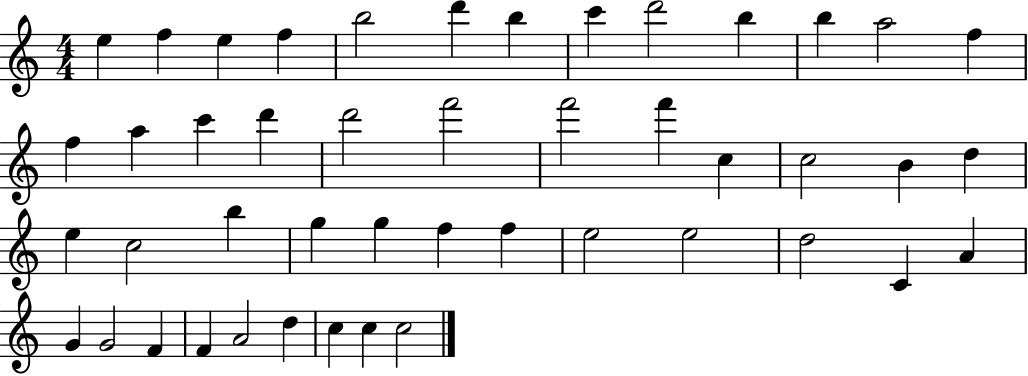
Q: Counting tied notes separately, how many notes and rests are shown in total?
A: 46